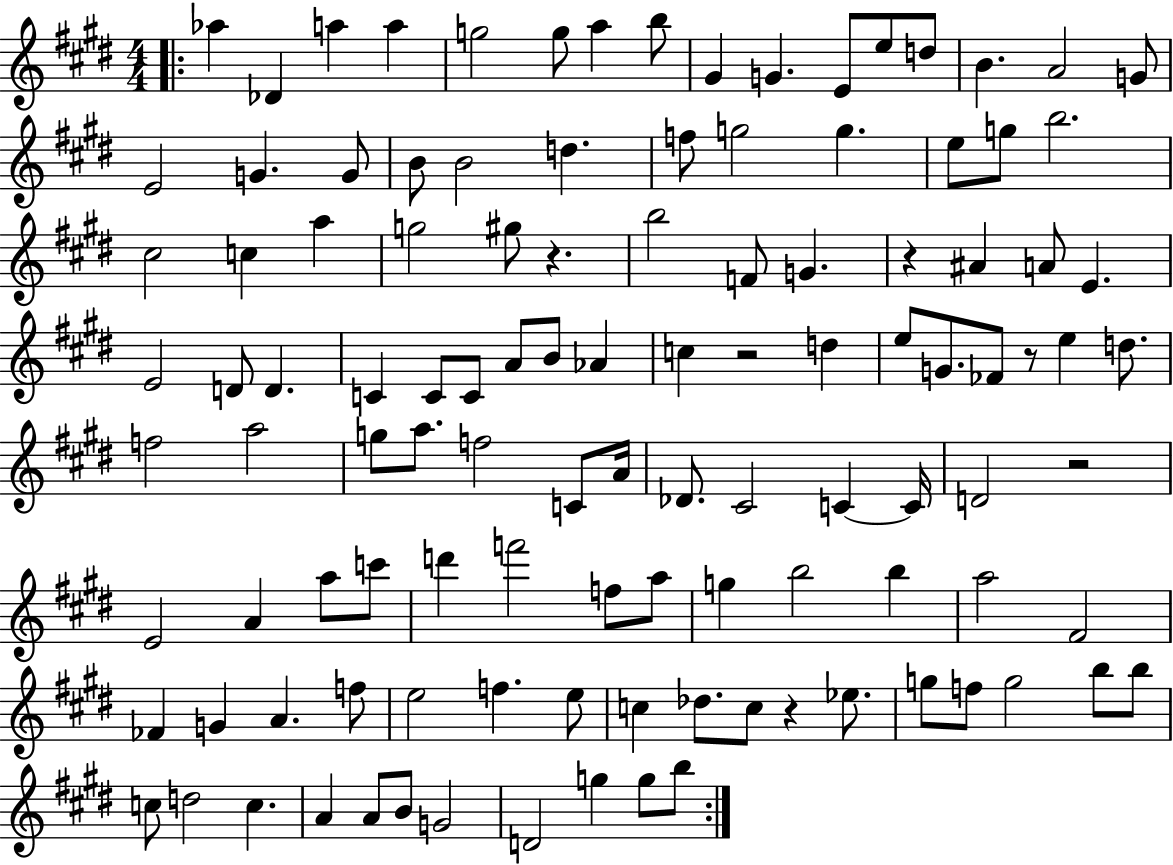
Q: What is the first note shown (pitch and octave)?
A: Ab5